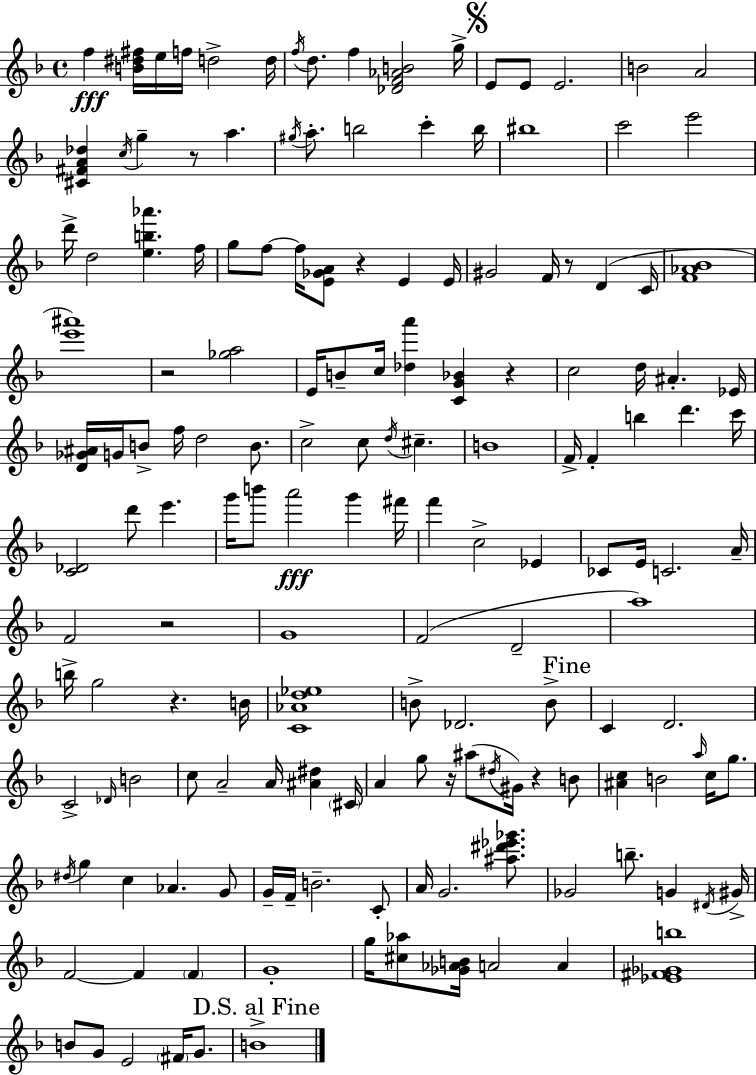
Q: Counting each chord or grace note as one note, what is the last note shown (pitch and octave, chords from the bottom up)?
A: B4